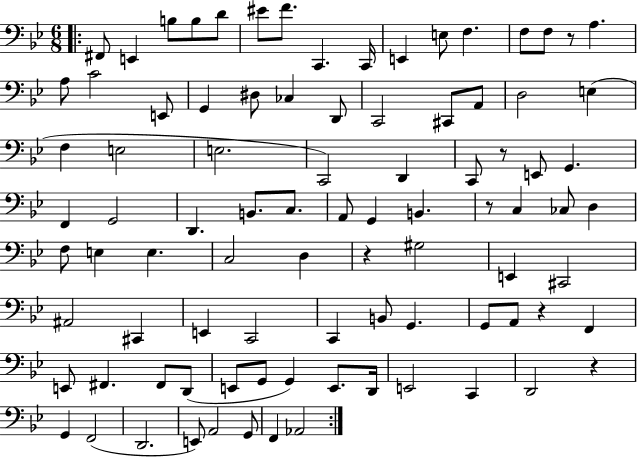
{
  \clef bass
  \numericTimeSignature
  \time 6/8
  \key bes \major
  \repeat volta 2 { \bar ".|:" fis,8 e,4 b8 b8 d'8 | eis'8 f'8. c,4. c,16 | e,4 e8 f4. | f8 f8 r8 a4. | \break a8 c'2 e,8 | g,4 dis8 ces4 d,8 | c,2 cis,8 a,8 | d2 e4( | \break f4 e2 | e2. | c,2) d,4 | c,8 r8 e,8 g,4. | \break f,4 g,2 | d,4. b,8. c8. | a,8 g,4 b,4. | r8 c4 ces8 d4 | \break f8 e4 e4. | c2 d4 | r4 gis2 | e,4 cis,2 | \break ais,2 cis,4 | e,4 c,2 | c,4 b,8 g,4. | g,8 a,8 r4 f,4 | \break e,8 fis,4. fis,8 d,8( | e,8 g,8 g,4) e,8. d,16 | e,2 c,4 | d,2 r4 | \break g,4 f,2( | d,2. | e,8) a,2 g,8 | f,4 aes,2 | \break }
}